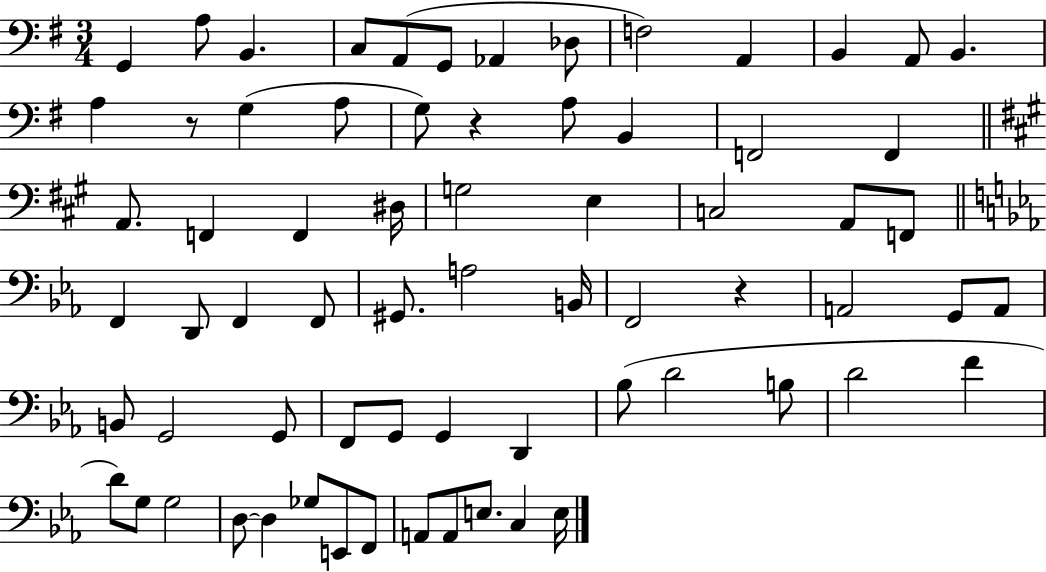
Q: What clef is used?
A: bass